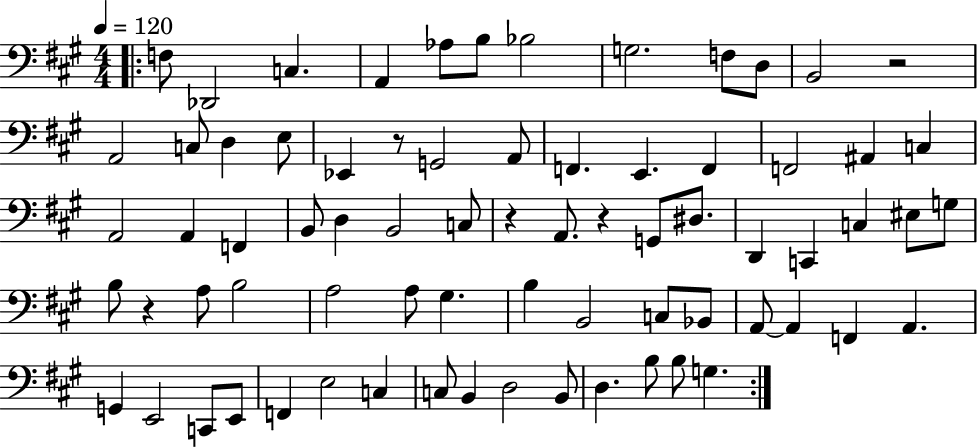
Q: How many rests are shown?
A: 5